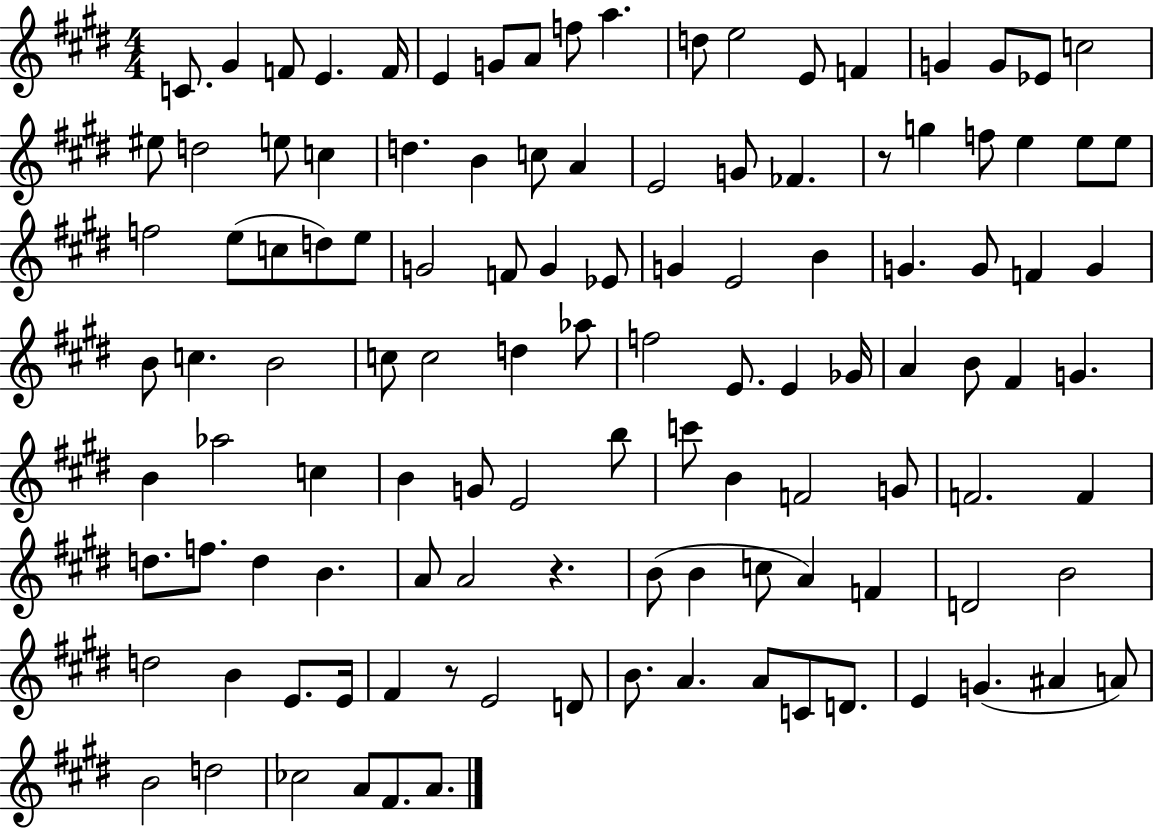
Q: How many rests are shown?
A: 3